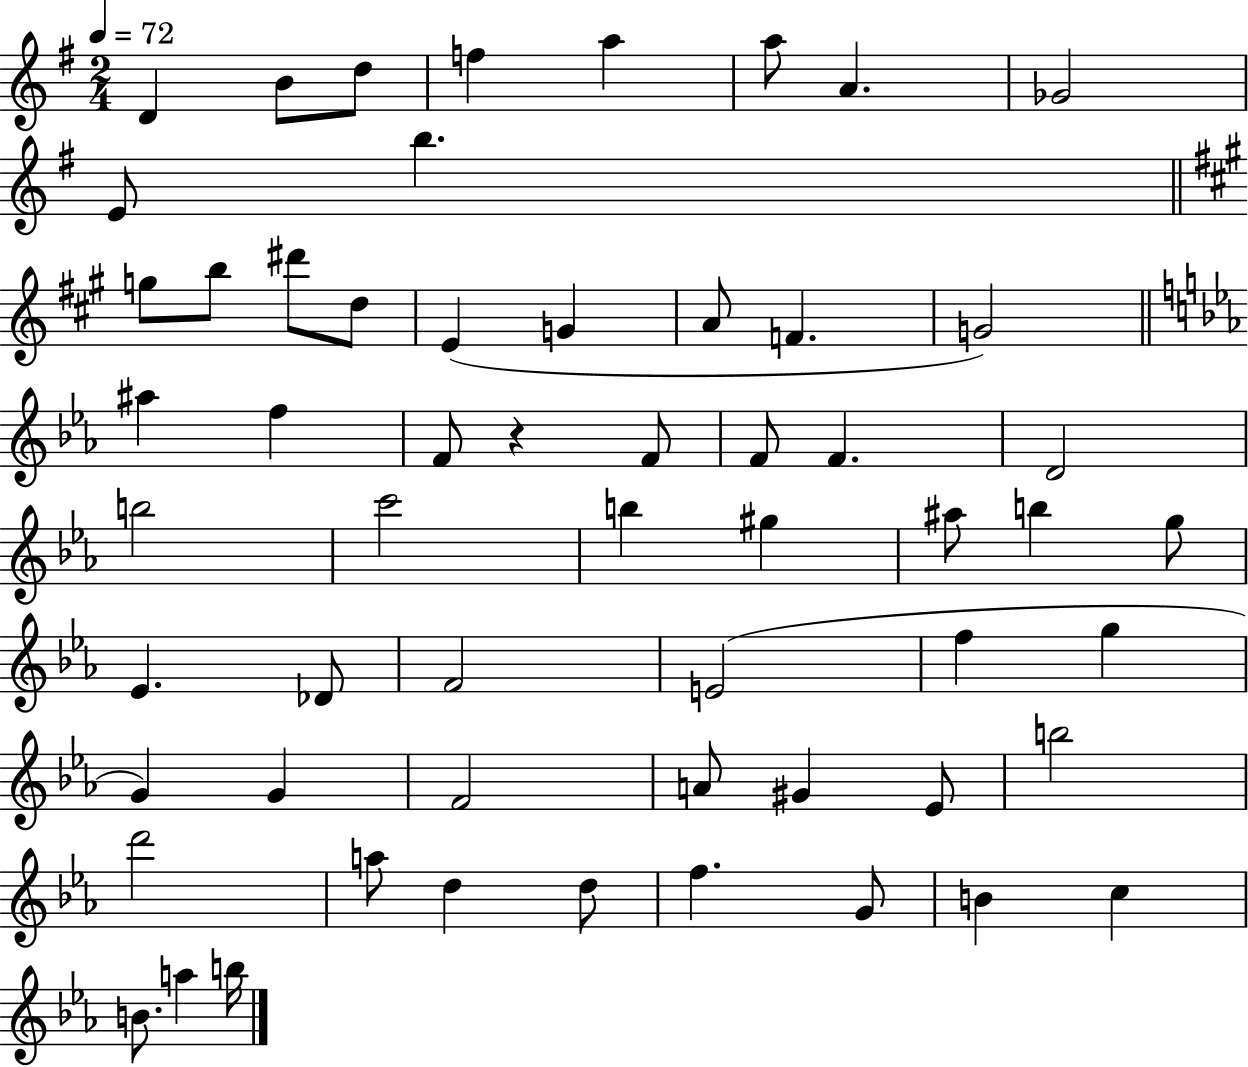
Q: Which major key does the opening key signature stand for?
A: G major